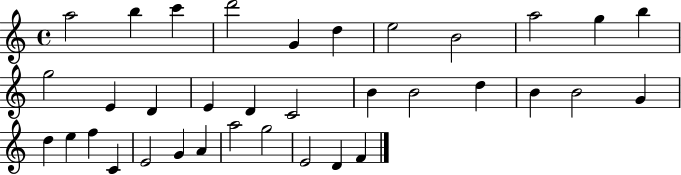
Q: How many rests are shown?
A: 0